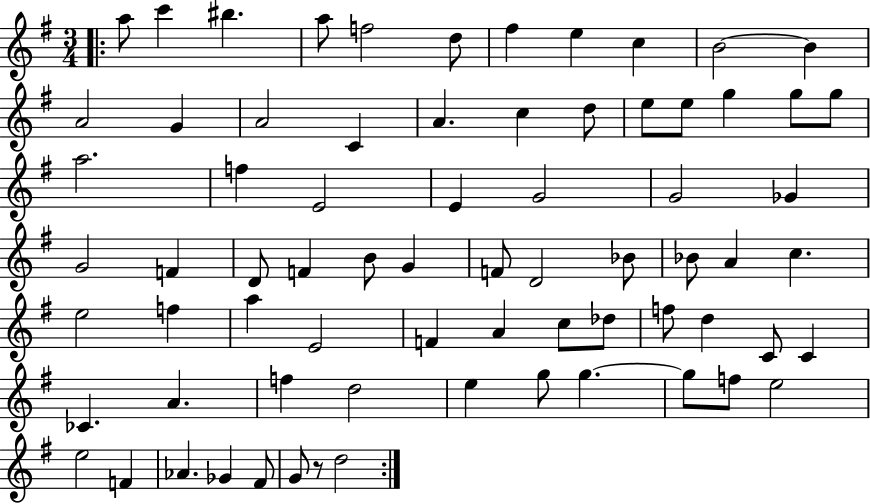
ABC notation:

X:1
T:
M:3/4
L:1/8
K:G
|: a c'2 ^b3 | a =f4 d | f2 e2 c2 | B4- B2 |
A4 G2 | A4 C2 | A3 c2 d | e e g2 g g |
a6 | =f2 E4 | E2 G4 | G4 _G2 |
G4 =F2 | D =F2 B G2 | =F D4 _B | _B A2 c3 |
e4 =f2 | a2 E4 | =F2 A2 c _d | =f d2 C C2 |
_C3 A3 | =f2 d4 | e2 g g3- | g =f e4 |
e4 =F2 | _A3 _G2 F | G z d4 :|